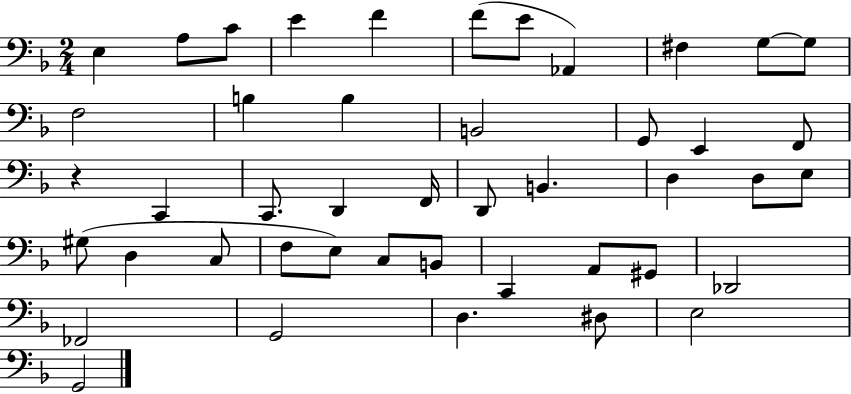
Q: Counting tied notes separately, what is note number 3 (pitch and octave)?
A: C4